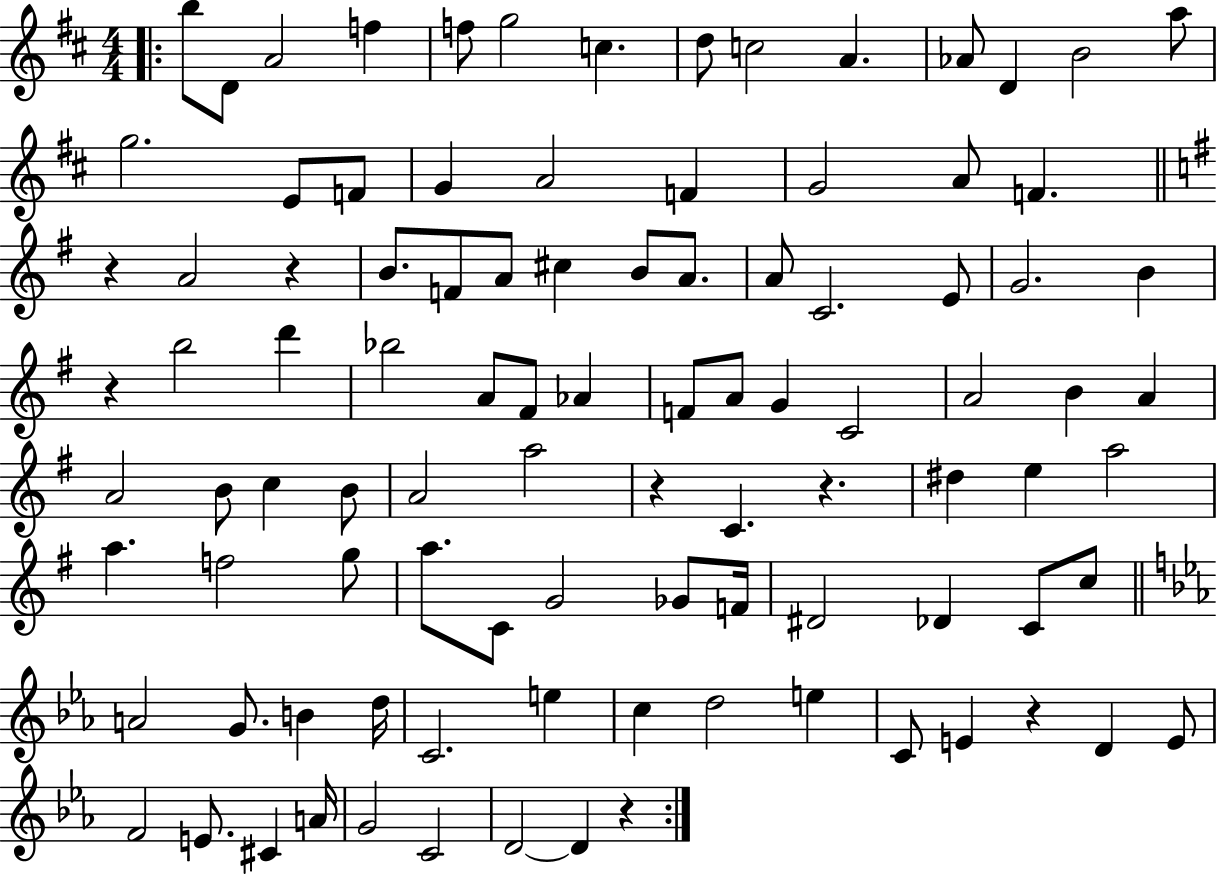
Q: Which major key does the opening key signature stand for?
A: D major